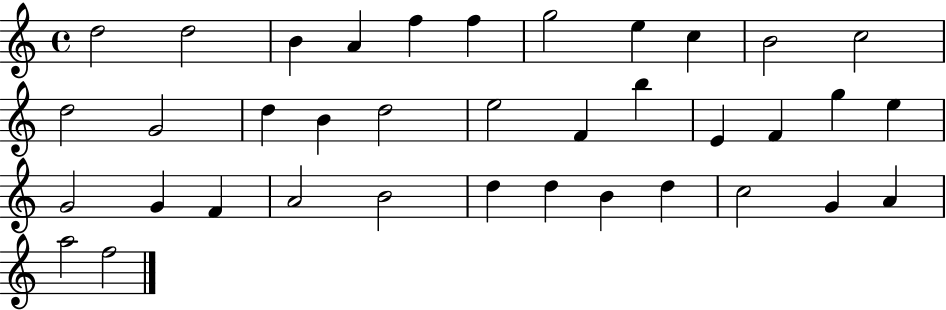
D5/h D5/h B4/q A4/q F5/q F5/q G5/h E5/q C5/q B4/h C5/h D5/h G4/h D5/q B4/q D5/h E5/h F4/q B5/q E4/q F4/q G5/q E5/q G4/h G4/q F4/q A4/h B4/h D5/q D5/q B4/q D5/q C5/h G4/q A4/q A5/h F5/h